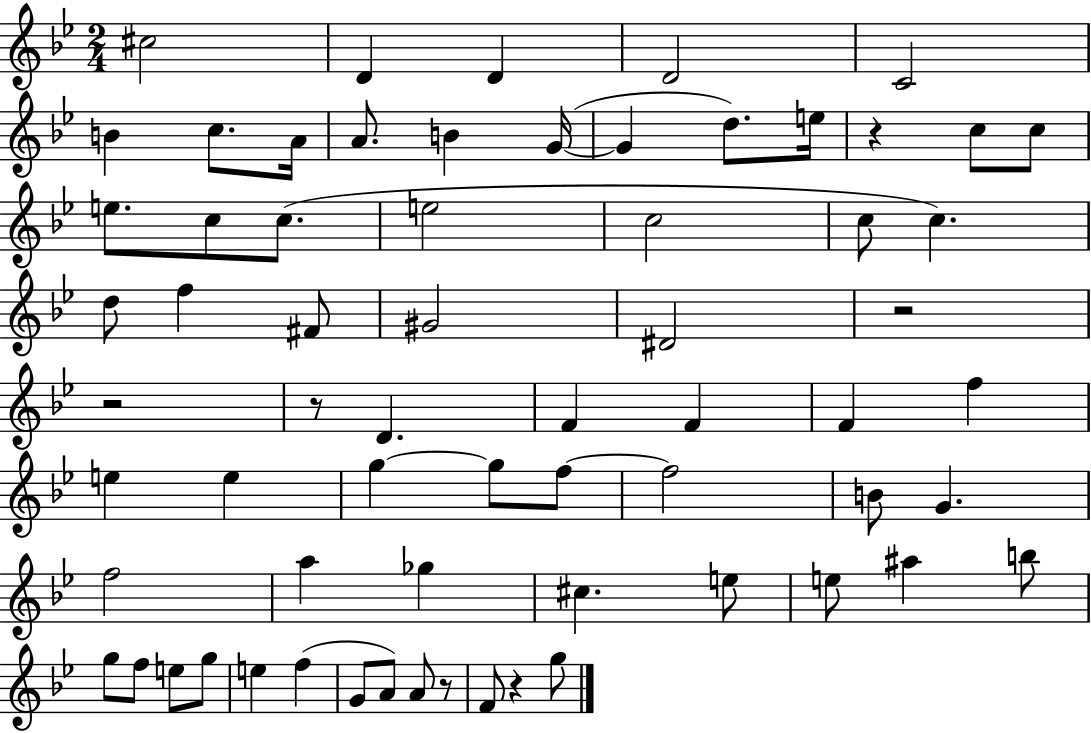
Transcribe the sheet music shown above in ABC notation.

X:1
T:
M:2/4
L:1/8
K:Bb
^c4 | D2 D2 | D4 | C4 |
=B2 c3/2 A/2 | A3/2 =B2 (G/2- | G2 d3/2) =e/2 | z2 c c |
=e3/2 c (c3/2 | =e4 | c4 | c c3) |
d f2 ^F | ^G4 | ^D4 | z4 |
z4 | z D3 | F2 F2 | F2 f2 |
=e2 =e2 | g2- g f- | f4 | =B G3 |
f4 | a2 _g2 | ^c3 =e | =e ^a2 =b |
g f =e g | =e2 (f2 | G A) A z | F z2 g |]